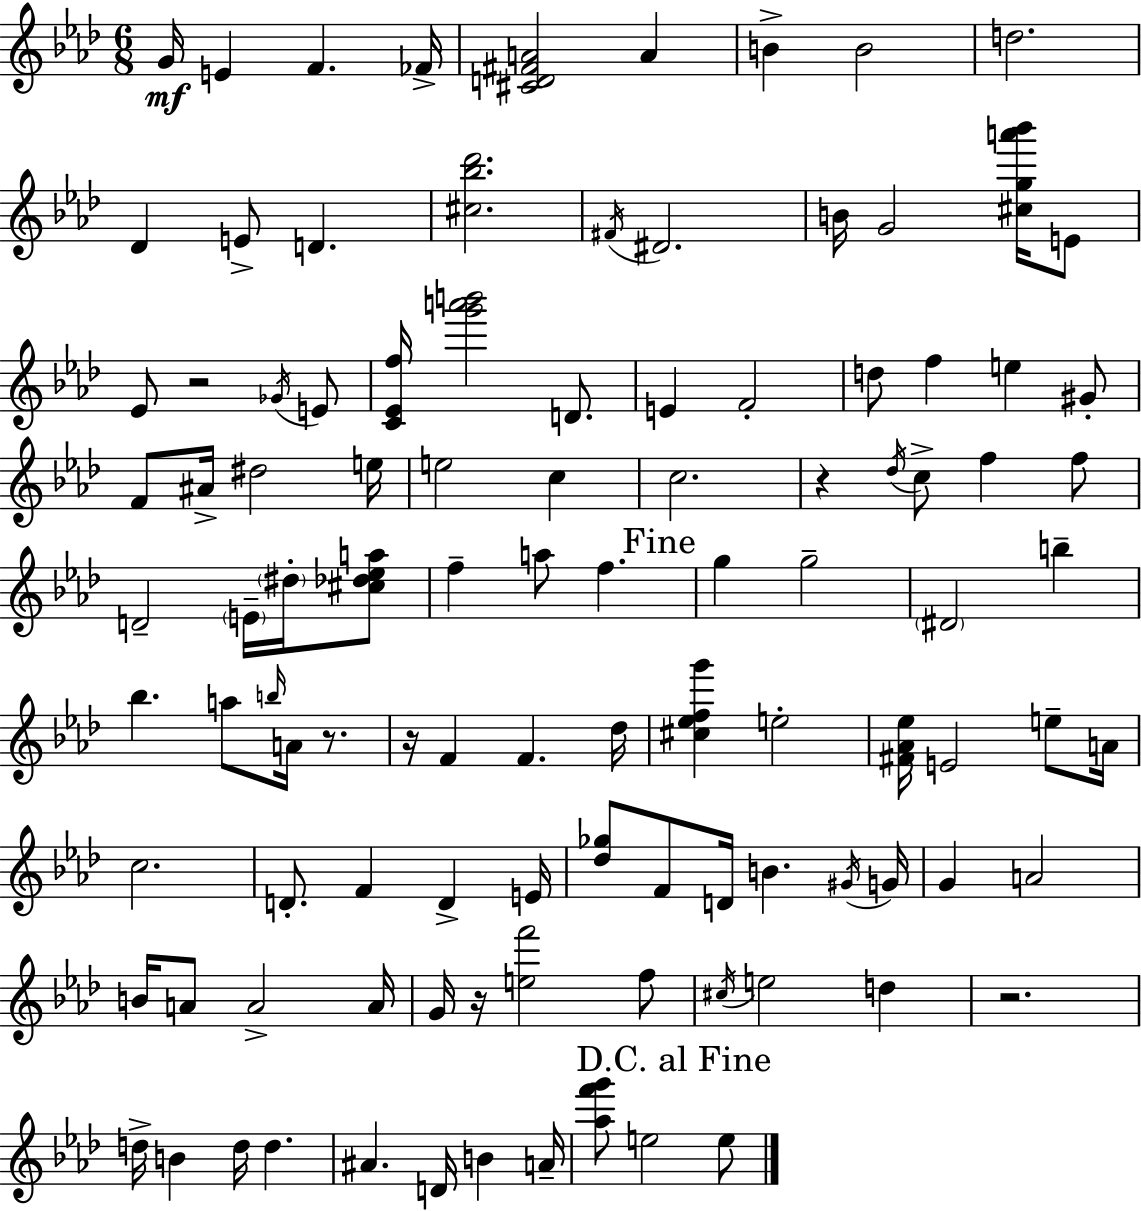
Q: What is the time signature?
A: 6/8